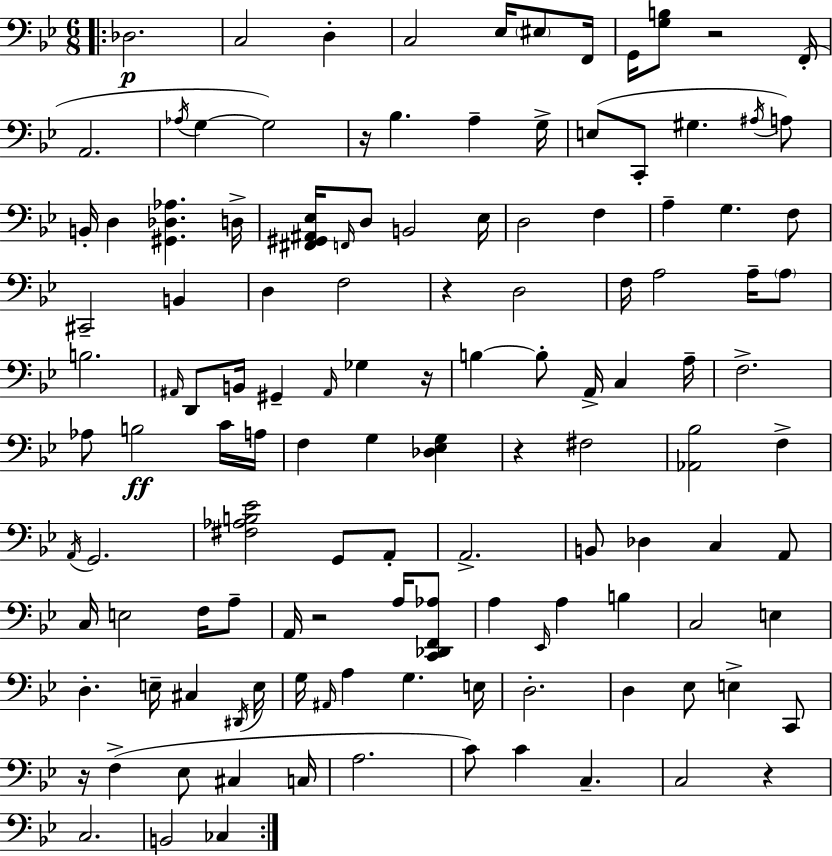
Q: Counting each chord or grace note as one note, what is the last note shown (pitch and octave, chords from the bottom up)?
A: Cb3